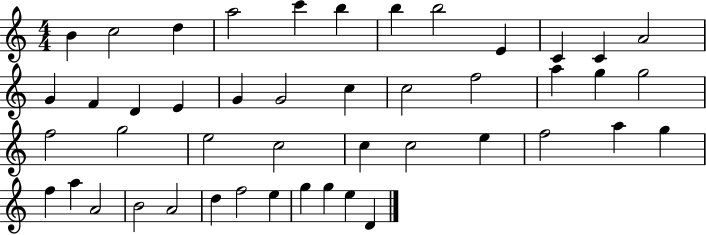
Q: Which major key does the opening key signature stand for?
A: C major